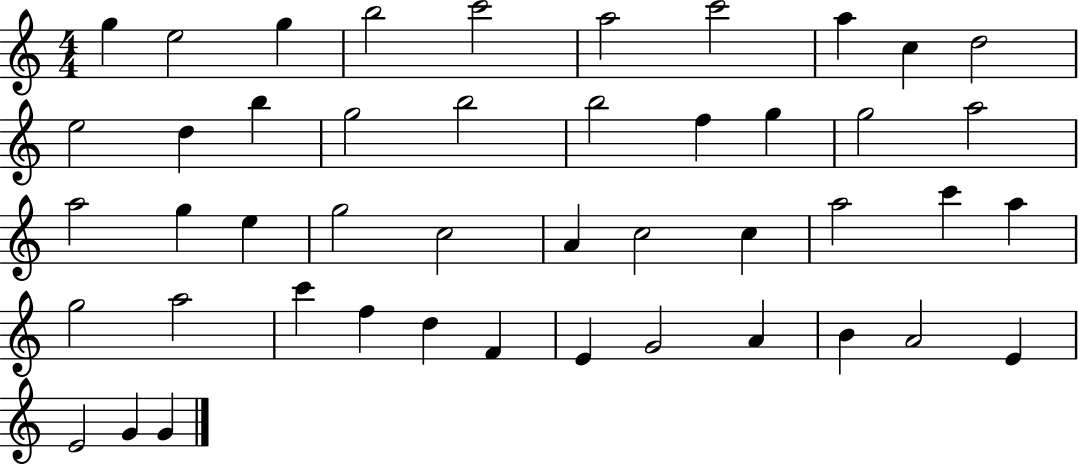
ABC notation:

X:1
T:
M:4/4
L:1/8
K:C
g2 e4 g2 | b4 c'4 | a4 c'4 | a2 c2 d4 |
e4 d2 b2 | g4 b4 | b4 f2 g2 | g4 a4 |
a4 g2 e2 | g4 c4 | A2 c4 c2 | a4 c'2 a2 |
g4 a4 | c'2 f2 d2 F2 | E2 G4 A2 | B2 A4 E2 |
E4 G2 G2 |]